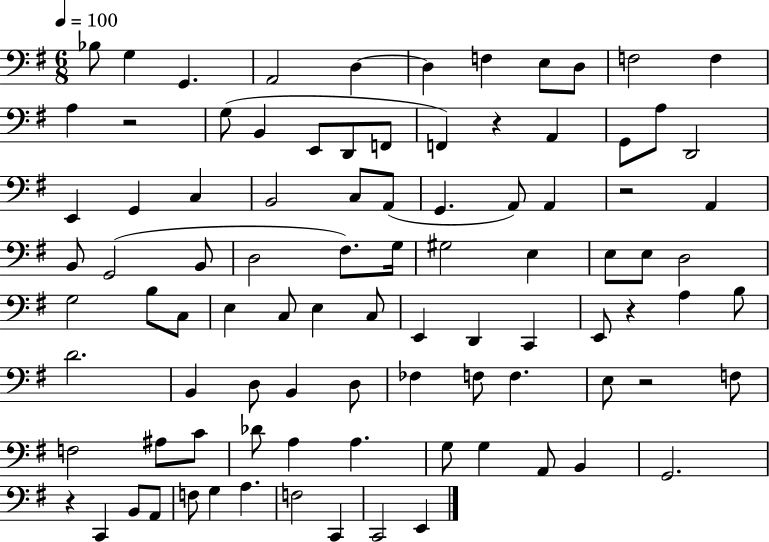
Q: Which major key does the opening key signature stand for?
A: G major